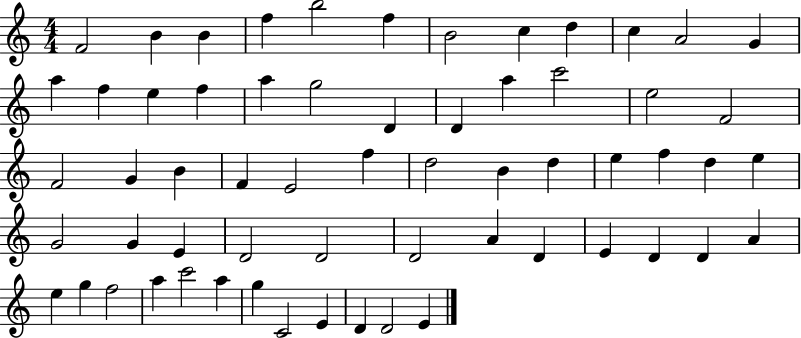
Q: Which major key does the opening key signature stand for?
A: C major